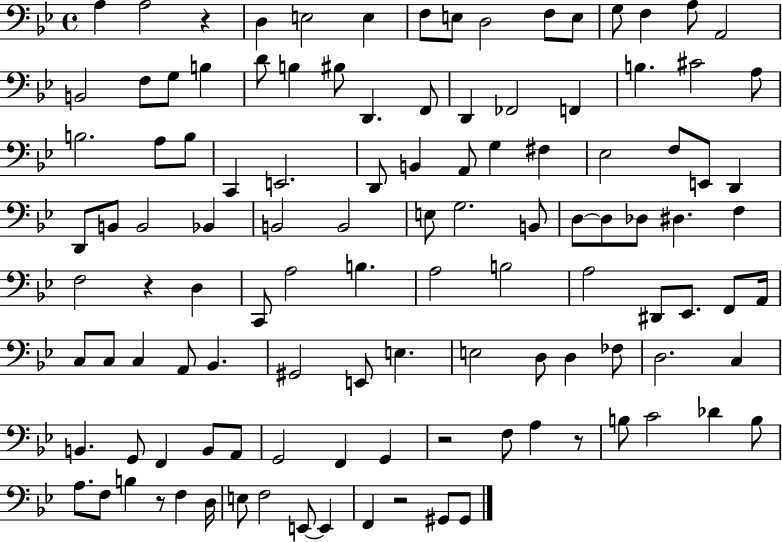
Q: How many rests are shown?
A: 6